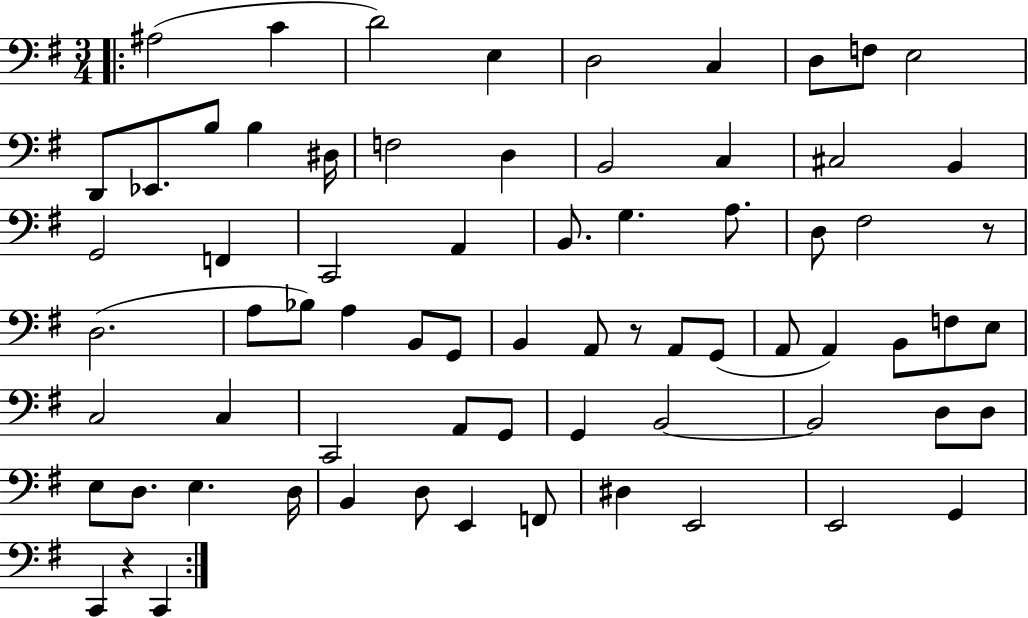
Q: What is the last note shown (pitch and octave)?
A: C2